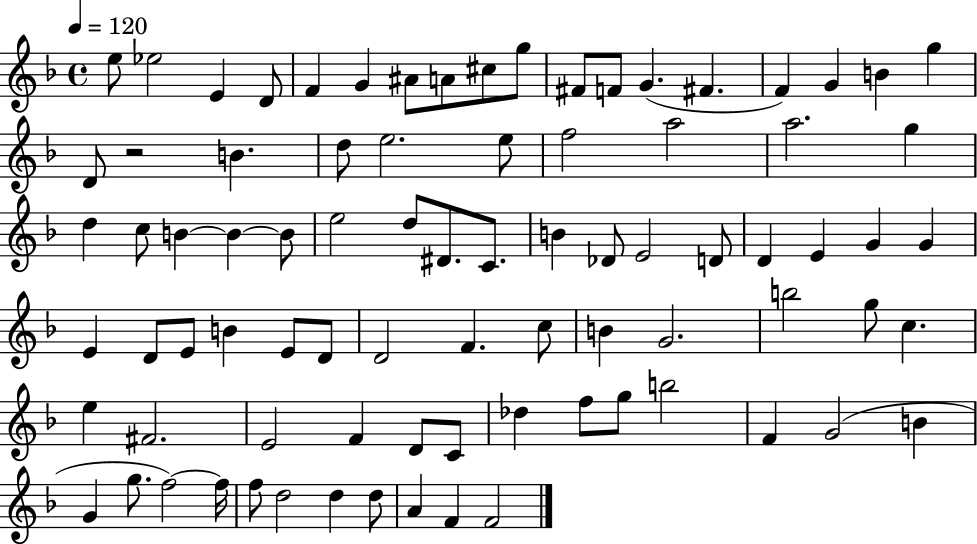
X:1
T:
M:C
L:1/8
Q:1/4=120
K:F
e _e4 =E2 D | F2 G2 ^A =A ^c g | ^F =F (G3 ^F3 | F2) G2 =B2 g2 |
D z4 =B3 | d e6 e | f4 a4 | a6 g2 |
d2 c =B2- =B2- =B | e4 d ^D3/2 C3/2 | =B2 _D E4 =D | D2 E2 G2 G2 |
E2 D E =B2 E D | D4 F3 c | =B2 G6 | =b4 g c3 |
e2 ^F6 | E4 F2 D C | _d2 f g =b4 | F2 (G4 =B2 |
G2 g3/2 f4-) f/2 | f d4 d2 d | A2 F2 F4 |]